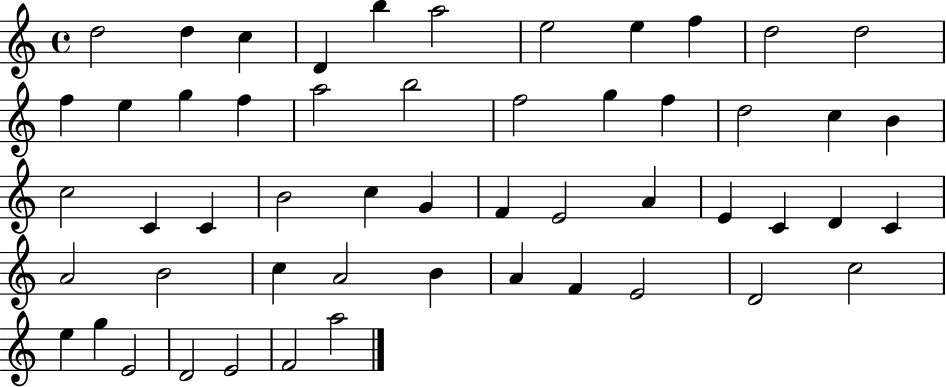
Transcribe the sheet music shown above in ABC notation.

X:1
T:
M:C
L:1/8
K:C
d4 d2 c2 | D2 b2 a4 | e4 e2 f2 | d4 d4 |
f2 e2 g2 f2 | a4 b4 | f4 g2 f2 | d4 c2 B2 |
c4 C2 C2 | B4 c2 G2 | F2 E4 A2 | E2 C2 D2 C2 |
A4 B4 | c2 A4 B2 | A2 F2 E4 | D4 c4 |
e2 g2 E4 | D4 E4 | F4 a4 |]